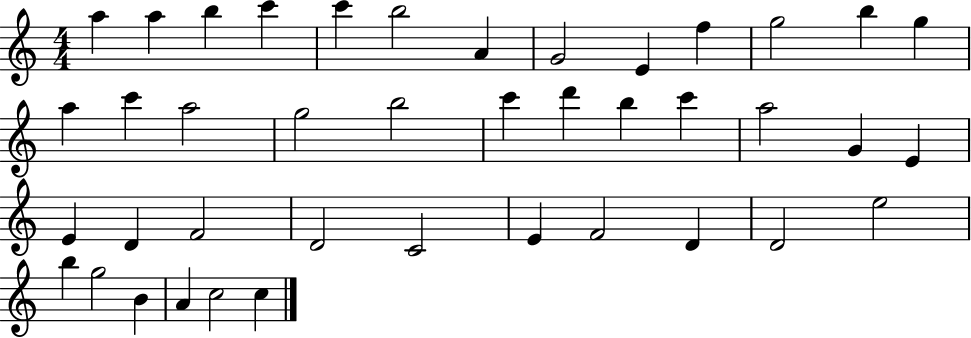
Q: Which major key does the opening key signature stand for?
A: C major